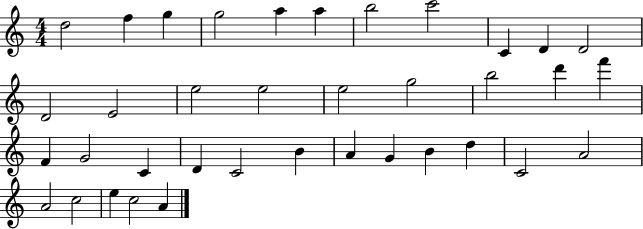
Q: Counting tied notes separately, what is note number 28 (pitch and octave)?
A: G4